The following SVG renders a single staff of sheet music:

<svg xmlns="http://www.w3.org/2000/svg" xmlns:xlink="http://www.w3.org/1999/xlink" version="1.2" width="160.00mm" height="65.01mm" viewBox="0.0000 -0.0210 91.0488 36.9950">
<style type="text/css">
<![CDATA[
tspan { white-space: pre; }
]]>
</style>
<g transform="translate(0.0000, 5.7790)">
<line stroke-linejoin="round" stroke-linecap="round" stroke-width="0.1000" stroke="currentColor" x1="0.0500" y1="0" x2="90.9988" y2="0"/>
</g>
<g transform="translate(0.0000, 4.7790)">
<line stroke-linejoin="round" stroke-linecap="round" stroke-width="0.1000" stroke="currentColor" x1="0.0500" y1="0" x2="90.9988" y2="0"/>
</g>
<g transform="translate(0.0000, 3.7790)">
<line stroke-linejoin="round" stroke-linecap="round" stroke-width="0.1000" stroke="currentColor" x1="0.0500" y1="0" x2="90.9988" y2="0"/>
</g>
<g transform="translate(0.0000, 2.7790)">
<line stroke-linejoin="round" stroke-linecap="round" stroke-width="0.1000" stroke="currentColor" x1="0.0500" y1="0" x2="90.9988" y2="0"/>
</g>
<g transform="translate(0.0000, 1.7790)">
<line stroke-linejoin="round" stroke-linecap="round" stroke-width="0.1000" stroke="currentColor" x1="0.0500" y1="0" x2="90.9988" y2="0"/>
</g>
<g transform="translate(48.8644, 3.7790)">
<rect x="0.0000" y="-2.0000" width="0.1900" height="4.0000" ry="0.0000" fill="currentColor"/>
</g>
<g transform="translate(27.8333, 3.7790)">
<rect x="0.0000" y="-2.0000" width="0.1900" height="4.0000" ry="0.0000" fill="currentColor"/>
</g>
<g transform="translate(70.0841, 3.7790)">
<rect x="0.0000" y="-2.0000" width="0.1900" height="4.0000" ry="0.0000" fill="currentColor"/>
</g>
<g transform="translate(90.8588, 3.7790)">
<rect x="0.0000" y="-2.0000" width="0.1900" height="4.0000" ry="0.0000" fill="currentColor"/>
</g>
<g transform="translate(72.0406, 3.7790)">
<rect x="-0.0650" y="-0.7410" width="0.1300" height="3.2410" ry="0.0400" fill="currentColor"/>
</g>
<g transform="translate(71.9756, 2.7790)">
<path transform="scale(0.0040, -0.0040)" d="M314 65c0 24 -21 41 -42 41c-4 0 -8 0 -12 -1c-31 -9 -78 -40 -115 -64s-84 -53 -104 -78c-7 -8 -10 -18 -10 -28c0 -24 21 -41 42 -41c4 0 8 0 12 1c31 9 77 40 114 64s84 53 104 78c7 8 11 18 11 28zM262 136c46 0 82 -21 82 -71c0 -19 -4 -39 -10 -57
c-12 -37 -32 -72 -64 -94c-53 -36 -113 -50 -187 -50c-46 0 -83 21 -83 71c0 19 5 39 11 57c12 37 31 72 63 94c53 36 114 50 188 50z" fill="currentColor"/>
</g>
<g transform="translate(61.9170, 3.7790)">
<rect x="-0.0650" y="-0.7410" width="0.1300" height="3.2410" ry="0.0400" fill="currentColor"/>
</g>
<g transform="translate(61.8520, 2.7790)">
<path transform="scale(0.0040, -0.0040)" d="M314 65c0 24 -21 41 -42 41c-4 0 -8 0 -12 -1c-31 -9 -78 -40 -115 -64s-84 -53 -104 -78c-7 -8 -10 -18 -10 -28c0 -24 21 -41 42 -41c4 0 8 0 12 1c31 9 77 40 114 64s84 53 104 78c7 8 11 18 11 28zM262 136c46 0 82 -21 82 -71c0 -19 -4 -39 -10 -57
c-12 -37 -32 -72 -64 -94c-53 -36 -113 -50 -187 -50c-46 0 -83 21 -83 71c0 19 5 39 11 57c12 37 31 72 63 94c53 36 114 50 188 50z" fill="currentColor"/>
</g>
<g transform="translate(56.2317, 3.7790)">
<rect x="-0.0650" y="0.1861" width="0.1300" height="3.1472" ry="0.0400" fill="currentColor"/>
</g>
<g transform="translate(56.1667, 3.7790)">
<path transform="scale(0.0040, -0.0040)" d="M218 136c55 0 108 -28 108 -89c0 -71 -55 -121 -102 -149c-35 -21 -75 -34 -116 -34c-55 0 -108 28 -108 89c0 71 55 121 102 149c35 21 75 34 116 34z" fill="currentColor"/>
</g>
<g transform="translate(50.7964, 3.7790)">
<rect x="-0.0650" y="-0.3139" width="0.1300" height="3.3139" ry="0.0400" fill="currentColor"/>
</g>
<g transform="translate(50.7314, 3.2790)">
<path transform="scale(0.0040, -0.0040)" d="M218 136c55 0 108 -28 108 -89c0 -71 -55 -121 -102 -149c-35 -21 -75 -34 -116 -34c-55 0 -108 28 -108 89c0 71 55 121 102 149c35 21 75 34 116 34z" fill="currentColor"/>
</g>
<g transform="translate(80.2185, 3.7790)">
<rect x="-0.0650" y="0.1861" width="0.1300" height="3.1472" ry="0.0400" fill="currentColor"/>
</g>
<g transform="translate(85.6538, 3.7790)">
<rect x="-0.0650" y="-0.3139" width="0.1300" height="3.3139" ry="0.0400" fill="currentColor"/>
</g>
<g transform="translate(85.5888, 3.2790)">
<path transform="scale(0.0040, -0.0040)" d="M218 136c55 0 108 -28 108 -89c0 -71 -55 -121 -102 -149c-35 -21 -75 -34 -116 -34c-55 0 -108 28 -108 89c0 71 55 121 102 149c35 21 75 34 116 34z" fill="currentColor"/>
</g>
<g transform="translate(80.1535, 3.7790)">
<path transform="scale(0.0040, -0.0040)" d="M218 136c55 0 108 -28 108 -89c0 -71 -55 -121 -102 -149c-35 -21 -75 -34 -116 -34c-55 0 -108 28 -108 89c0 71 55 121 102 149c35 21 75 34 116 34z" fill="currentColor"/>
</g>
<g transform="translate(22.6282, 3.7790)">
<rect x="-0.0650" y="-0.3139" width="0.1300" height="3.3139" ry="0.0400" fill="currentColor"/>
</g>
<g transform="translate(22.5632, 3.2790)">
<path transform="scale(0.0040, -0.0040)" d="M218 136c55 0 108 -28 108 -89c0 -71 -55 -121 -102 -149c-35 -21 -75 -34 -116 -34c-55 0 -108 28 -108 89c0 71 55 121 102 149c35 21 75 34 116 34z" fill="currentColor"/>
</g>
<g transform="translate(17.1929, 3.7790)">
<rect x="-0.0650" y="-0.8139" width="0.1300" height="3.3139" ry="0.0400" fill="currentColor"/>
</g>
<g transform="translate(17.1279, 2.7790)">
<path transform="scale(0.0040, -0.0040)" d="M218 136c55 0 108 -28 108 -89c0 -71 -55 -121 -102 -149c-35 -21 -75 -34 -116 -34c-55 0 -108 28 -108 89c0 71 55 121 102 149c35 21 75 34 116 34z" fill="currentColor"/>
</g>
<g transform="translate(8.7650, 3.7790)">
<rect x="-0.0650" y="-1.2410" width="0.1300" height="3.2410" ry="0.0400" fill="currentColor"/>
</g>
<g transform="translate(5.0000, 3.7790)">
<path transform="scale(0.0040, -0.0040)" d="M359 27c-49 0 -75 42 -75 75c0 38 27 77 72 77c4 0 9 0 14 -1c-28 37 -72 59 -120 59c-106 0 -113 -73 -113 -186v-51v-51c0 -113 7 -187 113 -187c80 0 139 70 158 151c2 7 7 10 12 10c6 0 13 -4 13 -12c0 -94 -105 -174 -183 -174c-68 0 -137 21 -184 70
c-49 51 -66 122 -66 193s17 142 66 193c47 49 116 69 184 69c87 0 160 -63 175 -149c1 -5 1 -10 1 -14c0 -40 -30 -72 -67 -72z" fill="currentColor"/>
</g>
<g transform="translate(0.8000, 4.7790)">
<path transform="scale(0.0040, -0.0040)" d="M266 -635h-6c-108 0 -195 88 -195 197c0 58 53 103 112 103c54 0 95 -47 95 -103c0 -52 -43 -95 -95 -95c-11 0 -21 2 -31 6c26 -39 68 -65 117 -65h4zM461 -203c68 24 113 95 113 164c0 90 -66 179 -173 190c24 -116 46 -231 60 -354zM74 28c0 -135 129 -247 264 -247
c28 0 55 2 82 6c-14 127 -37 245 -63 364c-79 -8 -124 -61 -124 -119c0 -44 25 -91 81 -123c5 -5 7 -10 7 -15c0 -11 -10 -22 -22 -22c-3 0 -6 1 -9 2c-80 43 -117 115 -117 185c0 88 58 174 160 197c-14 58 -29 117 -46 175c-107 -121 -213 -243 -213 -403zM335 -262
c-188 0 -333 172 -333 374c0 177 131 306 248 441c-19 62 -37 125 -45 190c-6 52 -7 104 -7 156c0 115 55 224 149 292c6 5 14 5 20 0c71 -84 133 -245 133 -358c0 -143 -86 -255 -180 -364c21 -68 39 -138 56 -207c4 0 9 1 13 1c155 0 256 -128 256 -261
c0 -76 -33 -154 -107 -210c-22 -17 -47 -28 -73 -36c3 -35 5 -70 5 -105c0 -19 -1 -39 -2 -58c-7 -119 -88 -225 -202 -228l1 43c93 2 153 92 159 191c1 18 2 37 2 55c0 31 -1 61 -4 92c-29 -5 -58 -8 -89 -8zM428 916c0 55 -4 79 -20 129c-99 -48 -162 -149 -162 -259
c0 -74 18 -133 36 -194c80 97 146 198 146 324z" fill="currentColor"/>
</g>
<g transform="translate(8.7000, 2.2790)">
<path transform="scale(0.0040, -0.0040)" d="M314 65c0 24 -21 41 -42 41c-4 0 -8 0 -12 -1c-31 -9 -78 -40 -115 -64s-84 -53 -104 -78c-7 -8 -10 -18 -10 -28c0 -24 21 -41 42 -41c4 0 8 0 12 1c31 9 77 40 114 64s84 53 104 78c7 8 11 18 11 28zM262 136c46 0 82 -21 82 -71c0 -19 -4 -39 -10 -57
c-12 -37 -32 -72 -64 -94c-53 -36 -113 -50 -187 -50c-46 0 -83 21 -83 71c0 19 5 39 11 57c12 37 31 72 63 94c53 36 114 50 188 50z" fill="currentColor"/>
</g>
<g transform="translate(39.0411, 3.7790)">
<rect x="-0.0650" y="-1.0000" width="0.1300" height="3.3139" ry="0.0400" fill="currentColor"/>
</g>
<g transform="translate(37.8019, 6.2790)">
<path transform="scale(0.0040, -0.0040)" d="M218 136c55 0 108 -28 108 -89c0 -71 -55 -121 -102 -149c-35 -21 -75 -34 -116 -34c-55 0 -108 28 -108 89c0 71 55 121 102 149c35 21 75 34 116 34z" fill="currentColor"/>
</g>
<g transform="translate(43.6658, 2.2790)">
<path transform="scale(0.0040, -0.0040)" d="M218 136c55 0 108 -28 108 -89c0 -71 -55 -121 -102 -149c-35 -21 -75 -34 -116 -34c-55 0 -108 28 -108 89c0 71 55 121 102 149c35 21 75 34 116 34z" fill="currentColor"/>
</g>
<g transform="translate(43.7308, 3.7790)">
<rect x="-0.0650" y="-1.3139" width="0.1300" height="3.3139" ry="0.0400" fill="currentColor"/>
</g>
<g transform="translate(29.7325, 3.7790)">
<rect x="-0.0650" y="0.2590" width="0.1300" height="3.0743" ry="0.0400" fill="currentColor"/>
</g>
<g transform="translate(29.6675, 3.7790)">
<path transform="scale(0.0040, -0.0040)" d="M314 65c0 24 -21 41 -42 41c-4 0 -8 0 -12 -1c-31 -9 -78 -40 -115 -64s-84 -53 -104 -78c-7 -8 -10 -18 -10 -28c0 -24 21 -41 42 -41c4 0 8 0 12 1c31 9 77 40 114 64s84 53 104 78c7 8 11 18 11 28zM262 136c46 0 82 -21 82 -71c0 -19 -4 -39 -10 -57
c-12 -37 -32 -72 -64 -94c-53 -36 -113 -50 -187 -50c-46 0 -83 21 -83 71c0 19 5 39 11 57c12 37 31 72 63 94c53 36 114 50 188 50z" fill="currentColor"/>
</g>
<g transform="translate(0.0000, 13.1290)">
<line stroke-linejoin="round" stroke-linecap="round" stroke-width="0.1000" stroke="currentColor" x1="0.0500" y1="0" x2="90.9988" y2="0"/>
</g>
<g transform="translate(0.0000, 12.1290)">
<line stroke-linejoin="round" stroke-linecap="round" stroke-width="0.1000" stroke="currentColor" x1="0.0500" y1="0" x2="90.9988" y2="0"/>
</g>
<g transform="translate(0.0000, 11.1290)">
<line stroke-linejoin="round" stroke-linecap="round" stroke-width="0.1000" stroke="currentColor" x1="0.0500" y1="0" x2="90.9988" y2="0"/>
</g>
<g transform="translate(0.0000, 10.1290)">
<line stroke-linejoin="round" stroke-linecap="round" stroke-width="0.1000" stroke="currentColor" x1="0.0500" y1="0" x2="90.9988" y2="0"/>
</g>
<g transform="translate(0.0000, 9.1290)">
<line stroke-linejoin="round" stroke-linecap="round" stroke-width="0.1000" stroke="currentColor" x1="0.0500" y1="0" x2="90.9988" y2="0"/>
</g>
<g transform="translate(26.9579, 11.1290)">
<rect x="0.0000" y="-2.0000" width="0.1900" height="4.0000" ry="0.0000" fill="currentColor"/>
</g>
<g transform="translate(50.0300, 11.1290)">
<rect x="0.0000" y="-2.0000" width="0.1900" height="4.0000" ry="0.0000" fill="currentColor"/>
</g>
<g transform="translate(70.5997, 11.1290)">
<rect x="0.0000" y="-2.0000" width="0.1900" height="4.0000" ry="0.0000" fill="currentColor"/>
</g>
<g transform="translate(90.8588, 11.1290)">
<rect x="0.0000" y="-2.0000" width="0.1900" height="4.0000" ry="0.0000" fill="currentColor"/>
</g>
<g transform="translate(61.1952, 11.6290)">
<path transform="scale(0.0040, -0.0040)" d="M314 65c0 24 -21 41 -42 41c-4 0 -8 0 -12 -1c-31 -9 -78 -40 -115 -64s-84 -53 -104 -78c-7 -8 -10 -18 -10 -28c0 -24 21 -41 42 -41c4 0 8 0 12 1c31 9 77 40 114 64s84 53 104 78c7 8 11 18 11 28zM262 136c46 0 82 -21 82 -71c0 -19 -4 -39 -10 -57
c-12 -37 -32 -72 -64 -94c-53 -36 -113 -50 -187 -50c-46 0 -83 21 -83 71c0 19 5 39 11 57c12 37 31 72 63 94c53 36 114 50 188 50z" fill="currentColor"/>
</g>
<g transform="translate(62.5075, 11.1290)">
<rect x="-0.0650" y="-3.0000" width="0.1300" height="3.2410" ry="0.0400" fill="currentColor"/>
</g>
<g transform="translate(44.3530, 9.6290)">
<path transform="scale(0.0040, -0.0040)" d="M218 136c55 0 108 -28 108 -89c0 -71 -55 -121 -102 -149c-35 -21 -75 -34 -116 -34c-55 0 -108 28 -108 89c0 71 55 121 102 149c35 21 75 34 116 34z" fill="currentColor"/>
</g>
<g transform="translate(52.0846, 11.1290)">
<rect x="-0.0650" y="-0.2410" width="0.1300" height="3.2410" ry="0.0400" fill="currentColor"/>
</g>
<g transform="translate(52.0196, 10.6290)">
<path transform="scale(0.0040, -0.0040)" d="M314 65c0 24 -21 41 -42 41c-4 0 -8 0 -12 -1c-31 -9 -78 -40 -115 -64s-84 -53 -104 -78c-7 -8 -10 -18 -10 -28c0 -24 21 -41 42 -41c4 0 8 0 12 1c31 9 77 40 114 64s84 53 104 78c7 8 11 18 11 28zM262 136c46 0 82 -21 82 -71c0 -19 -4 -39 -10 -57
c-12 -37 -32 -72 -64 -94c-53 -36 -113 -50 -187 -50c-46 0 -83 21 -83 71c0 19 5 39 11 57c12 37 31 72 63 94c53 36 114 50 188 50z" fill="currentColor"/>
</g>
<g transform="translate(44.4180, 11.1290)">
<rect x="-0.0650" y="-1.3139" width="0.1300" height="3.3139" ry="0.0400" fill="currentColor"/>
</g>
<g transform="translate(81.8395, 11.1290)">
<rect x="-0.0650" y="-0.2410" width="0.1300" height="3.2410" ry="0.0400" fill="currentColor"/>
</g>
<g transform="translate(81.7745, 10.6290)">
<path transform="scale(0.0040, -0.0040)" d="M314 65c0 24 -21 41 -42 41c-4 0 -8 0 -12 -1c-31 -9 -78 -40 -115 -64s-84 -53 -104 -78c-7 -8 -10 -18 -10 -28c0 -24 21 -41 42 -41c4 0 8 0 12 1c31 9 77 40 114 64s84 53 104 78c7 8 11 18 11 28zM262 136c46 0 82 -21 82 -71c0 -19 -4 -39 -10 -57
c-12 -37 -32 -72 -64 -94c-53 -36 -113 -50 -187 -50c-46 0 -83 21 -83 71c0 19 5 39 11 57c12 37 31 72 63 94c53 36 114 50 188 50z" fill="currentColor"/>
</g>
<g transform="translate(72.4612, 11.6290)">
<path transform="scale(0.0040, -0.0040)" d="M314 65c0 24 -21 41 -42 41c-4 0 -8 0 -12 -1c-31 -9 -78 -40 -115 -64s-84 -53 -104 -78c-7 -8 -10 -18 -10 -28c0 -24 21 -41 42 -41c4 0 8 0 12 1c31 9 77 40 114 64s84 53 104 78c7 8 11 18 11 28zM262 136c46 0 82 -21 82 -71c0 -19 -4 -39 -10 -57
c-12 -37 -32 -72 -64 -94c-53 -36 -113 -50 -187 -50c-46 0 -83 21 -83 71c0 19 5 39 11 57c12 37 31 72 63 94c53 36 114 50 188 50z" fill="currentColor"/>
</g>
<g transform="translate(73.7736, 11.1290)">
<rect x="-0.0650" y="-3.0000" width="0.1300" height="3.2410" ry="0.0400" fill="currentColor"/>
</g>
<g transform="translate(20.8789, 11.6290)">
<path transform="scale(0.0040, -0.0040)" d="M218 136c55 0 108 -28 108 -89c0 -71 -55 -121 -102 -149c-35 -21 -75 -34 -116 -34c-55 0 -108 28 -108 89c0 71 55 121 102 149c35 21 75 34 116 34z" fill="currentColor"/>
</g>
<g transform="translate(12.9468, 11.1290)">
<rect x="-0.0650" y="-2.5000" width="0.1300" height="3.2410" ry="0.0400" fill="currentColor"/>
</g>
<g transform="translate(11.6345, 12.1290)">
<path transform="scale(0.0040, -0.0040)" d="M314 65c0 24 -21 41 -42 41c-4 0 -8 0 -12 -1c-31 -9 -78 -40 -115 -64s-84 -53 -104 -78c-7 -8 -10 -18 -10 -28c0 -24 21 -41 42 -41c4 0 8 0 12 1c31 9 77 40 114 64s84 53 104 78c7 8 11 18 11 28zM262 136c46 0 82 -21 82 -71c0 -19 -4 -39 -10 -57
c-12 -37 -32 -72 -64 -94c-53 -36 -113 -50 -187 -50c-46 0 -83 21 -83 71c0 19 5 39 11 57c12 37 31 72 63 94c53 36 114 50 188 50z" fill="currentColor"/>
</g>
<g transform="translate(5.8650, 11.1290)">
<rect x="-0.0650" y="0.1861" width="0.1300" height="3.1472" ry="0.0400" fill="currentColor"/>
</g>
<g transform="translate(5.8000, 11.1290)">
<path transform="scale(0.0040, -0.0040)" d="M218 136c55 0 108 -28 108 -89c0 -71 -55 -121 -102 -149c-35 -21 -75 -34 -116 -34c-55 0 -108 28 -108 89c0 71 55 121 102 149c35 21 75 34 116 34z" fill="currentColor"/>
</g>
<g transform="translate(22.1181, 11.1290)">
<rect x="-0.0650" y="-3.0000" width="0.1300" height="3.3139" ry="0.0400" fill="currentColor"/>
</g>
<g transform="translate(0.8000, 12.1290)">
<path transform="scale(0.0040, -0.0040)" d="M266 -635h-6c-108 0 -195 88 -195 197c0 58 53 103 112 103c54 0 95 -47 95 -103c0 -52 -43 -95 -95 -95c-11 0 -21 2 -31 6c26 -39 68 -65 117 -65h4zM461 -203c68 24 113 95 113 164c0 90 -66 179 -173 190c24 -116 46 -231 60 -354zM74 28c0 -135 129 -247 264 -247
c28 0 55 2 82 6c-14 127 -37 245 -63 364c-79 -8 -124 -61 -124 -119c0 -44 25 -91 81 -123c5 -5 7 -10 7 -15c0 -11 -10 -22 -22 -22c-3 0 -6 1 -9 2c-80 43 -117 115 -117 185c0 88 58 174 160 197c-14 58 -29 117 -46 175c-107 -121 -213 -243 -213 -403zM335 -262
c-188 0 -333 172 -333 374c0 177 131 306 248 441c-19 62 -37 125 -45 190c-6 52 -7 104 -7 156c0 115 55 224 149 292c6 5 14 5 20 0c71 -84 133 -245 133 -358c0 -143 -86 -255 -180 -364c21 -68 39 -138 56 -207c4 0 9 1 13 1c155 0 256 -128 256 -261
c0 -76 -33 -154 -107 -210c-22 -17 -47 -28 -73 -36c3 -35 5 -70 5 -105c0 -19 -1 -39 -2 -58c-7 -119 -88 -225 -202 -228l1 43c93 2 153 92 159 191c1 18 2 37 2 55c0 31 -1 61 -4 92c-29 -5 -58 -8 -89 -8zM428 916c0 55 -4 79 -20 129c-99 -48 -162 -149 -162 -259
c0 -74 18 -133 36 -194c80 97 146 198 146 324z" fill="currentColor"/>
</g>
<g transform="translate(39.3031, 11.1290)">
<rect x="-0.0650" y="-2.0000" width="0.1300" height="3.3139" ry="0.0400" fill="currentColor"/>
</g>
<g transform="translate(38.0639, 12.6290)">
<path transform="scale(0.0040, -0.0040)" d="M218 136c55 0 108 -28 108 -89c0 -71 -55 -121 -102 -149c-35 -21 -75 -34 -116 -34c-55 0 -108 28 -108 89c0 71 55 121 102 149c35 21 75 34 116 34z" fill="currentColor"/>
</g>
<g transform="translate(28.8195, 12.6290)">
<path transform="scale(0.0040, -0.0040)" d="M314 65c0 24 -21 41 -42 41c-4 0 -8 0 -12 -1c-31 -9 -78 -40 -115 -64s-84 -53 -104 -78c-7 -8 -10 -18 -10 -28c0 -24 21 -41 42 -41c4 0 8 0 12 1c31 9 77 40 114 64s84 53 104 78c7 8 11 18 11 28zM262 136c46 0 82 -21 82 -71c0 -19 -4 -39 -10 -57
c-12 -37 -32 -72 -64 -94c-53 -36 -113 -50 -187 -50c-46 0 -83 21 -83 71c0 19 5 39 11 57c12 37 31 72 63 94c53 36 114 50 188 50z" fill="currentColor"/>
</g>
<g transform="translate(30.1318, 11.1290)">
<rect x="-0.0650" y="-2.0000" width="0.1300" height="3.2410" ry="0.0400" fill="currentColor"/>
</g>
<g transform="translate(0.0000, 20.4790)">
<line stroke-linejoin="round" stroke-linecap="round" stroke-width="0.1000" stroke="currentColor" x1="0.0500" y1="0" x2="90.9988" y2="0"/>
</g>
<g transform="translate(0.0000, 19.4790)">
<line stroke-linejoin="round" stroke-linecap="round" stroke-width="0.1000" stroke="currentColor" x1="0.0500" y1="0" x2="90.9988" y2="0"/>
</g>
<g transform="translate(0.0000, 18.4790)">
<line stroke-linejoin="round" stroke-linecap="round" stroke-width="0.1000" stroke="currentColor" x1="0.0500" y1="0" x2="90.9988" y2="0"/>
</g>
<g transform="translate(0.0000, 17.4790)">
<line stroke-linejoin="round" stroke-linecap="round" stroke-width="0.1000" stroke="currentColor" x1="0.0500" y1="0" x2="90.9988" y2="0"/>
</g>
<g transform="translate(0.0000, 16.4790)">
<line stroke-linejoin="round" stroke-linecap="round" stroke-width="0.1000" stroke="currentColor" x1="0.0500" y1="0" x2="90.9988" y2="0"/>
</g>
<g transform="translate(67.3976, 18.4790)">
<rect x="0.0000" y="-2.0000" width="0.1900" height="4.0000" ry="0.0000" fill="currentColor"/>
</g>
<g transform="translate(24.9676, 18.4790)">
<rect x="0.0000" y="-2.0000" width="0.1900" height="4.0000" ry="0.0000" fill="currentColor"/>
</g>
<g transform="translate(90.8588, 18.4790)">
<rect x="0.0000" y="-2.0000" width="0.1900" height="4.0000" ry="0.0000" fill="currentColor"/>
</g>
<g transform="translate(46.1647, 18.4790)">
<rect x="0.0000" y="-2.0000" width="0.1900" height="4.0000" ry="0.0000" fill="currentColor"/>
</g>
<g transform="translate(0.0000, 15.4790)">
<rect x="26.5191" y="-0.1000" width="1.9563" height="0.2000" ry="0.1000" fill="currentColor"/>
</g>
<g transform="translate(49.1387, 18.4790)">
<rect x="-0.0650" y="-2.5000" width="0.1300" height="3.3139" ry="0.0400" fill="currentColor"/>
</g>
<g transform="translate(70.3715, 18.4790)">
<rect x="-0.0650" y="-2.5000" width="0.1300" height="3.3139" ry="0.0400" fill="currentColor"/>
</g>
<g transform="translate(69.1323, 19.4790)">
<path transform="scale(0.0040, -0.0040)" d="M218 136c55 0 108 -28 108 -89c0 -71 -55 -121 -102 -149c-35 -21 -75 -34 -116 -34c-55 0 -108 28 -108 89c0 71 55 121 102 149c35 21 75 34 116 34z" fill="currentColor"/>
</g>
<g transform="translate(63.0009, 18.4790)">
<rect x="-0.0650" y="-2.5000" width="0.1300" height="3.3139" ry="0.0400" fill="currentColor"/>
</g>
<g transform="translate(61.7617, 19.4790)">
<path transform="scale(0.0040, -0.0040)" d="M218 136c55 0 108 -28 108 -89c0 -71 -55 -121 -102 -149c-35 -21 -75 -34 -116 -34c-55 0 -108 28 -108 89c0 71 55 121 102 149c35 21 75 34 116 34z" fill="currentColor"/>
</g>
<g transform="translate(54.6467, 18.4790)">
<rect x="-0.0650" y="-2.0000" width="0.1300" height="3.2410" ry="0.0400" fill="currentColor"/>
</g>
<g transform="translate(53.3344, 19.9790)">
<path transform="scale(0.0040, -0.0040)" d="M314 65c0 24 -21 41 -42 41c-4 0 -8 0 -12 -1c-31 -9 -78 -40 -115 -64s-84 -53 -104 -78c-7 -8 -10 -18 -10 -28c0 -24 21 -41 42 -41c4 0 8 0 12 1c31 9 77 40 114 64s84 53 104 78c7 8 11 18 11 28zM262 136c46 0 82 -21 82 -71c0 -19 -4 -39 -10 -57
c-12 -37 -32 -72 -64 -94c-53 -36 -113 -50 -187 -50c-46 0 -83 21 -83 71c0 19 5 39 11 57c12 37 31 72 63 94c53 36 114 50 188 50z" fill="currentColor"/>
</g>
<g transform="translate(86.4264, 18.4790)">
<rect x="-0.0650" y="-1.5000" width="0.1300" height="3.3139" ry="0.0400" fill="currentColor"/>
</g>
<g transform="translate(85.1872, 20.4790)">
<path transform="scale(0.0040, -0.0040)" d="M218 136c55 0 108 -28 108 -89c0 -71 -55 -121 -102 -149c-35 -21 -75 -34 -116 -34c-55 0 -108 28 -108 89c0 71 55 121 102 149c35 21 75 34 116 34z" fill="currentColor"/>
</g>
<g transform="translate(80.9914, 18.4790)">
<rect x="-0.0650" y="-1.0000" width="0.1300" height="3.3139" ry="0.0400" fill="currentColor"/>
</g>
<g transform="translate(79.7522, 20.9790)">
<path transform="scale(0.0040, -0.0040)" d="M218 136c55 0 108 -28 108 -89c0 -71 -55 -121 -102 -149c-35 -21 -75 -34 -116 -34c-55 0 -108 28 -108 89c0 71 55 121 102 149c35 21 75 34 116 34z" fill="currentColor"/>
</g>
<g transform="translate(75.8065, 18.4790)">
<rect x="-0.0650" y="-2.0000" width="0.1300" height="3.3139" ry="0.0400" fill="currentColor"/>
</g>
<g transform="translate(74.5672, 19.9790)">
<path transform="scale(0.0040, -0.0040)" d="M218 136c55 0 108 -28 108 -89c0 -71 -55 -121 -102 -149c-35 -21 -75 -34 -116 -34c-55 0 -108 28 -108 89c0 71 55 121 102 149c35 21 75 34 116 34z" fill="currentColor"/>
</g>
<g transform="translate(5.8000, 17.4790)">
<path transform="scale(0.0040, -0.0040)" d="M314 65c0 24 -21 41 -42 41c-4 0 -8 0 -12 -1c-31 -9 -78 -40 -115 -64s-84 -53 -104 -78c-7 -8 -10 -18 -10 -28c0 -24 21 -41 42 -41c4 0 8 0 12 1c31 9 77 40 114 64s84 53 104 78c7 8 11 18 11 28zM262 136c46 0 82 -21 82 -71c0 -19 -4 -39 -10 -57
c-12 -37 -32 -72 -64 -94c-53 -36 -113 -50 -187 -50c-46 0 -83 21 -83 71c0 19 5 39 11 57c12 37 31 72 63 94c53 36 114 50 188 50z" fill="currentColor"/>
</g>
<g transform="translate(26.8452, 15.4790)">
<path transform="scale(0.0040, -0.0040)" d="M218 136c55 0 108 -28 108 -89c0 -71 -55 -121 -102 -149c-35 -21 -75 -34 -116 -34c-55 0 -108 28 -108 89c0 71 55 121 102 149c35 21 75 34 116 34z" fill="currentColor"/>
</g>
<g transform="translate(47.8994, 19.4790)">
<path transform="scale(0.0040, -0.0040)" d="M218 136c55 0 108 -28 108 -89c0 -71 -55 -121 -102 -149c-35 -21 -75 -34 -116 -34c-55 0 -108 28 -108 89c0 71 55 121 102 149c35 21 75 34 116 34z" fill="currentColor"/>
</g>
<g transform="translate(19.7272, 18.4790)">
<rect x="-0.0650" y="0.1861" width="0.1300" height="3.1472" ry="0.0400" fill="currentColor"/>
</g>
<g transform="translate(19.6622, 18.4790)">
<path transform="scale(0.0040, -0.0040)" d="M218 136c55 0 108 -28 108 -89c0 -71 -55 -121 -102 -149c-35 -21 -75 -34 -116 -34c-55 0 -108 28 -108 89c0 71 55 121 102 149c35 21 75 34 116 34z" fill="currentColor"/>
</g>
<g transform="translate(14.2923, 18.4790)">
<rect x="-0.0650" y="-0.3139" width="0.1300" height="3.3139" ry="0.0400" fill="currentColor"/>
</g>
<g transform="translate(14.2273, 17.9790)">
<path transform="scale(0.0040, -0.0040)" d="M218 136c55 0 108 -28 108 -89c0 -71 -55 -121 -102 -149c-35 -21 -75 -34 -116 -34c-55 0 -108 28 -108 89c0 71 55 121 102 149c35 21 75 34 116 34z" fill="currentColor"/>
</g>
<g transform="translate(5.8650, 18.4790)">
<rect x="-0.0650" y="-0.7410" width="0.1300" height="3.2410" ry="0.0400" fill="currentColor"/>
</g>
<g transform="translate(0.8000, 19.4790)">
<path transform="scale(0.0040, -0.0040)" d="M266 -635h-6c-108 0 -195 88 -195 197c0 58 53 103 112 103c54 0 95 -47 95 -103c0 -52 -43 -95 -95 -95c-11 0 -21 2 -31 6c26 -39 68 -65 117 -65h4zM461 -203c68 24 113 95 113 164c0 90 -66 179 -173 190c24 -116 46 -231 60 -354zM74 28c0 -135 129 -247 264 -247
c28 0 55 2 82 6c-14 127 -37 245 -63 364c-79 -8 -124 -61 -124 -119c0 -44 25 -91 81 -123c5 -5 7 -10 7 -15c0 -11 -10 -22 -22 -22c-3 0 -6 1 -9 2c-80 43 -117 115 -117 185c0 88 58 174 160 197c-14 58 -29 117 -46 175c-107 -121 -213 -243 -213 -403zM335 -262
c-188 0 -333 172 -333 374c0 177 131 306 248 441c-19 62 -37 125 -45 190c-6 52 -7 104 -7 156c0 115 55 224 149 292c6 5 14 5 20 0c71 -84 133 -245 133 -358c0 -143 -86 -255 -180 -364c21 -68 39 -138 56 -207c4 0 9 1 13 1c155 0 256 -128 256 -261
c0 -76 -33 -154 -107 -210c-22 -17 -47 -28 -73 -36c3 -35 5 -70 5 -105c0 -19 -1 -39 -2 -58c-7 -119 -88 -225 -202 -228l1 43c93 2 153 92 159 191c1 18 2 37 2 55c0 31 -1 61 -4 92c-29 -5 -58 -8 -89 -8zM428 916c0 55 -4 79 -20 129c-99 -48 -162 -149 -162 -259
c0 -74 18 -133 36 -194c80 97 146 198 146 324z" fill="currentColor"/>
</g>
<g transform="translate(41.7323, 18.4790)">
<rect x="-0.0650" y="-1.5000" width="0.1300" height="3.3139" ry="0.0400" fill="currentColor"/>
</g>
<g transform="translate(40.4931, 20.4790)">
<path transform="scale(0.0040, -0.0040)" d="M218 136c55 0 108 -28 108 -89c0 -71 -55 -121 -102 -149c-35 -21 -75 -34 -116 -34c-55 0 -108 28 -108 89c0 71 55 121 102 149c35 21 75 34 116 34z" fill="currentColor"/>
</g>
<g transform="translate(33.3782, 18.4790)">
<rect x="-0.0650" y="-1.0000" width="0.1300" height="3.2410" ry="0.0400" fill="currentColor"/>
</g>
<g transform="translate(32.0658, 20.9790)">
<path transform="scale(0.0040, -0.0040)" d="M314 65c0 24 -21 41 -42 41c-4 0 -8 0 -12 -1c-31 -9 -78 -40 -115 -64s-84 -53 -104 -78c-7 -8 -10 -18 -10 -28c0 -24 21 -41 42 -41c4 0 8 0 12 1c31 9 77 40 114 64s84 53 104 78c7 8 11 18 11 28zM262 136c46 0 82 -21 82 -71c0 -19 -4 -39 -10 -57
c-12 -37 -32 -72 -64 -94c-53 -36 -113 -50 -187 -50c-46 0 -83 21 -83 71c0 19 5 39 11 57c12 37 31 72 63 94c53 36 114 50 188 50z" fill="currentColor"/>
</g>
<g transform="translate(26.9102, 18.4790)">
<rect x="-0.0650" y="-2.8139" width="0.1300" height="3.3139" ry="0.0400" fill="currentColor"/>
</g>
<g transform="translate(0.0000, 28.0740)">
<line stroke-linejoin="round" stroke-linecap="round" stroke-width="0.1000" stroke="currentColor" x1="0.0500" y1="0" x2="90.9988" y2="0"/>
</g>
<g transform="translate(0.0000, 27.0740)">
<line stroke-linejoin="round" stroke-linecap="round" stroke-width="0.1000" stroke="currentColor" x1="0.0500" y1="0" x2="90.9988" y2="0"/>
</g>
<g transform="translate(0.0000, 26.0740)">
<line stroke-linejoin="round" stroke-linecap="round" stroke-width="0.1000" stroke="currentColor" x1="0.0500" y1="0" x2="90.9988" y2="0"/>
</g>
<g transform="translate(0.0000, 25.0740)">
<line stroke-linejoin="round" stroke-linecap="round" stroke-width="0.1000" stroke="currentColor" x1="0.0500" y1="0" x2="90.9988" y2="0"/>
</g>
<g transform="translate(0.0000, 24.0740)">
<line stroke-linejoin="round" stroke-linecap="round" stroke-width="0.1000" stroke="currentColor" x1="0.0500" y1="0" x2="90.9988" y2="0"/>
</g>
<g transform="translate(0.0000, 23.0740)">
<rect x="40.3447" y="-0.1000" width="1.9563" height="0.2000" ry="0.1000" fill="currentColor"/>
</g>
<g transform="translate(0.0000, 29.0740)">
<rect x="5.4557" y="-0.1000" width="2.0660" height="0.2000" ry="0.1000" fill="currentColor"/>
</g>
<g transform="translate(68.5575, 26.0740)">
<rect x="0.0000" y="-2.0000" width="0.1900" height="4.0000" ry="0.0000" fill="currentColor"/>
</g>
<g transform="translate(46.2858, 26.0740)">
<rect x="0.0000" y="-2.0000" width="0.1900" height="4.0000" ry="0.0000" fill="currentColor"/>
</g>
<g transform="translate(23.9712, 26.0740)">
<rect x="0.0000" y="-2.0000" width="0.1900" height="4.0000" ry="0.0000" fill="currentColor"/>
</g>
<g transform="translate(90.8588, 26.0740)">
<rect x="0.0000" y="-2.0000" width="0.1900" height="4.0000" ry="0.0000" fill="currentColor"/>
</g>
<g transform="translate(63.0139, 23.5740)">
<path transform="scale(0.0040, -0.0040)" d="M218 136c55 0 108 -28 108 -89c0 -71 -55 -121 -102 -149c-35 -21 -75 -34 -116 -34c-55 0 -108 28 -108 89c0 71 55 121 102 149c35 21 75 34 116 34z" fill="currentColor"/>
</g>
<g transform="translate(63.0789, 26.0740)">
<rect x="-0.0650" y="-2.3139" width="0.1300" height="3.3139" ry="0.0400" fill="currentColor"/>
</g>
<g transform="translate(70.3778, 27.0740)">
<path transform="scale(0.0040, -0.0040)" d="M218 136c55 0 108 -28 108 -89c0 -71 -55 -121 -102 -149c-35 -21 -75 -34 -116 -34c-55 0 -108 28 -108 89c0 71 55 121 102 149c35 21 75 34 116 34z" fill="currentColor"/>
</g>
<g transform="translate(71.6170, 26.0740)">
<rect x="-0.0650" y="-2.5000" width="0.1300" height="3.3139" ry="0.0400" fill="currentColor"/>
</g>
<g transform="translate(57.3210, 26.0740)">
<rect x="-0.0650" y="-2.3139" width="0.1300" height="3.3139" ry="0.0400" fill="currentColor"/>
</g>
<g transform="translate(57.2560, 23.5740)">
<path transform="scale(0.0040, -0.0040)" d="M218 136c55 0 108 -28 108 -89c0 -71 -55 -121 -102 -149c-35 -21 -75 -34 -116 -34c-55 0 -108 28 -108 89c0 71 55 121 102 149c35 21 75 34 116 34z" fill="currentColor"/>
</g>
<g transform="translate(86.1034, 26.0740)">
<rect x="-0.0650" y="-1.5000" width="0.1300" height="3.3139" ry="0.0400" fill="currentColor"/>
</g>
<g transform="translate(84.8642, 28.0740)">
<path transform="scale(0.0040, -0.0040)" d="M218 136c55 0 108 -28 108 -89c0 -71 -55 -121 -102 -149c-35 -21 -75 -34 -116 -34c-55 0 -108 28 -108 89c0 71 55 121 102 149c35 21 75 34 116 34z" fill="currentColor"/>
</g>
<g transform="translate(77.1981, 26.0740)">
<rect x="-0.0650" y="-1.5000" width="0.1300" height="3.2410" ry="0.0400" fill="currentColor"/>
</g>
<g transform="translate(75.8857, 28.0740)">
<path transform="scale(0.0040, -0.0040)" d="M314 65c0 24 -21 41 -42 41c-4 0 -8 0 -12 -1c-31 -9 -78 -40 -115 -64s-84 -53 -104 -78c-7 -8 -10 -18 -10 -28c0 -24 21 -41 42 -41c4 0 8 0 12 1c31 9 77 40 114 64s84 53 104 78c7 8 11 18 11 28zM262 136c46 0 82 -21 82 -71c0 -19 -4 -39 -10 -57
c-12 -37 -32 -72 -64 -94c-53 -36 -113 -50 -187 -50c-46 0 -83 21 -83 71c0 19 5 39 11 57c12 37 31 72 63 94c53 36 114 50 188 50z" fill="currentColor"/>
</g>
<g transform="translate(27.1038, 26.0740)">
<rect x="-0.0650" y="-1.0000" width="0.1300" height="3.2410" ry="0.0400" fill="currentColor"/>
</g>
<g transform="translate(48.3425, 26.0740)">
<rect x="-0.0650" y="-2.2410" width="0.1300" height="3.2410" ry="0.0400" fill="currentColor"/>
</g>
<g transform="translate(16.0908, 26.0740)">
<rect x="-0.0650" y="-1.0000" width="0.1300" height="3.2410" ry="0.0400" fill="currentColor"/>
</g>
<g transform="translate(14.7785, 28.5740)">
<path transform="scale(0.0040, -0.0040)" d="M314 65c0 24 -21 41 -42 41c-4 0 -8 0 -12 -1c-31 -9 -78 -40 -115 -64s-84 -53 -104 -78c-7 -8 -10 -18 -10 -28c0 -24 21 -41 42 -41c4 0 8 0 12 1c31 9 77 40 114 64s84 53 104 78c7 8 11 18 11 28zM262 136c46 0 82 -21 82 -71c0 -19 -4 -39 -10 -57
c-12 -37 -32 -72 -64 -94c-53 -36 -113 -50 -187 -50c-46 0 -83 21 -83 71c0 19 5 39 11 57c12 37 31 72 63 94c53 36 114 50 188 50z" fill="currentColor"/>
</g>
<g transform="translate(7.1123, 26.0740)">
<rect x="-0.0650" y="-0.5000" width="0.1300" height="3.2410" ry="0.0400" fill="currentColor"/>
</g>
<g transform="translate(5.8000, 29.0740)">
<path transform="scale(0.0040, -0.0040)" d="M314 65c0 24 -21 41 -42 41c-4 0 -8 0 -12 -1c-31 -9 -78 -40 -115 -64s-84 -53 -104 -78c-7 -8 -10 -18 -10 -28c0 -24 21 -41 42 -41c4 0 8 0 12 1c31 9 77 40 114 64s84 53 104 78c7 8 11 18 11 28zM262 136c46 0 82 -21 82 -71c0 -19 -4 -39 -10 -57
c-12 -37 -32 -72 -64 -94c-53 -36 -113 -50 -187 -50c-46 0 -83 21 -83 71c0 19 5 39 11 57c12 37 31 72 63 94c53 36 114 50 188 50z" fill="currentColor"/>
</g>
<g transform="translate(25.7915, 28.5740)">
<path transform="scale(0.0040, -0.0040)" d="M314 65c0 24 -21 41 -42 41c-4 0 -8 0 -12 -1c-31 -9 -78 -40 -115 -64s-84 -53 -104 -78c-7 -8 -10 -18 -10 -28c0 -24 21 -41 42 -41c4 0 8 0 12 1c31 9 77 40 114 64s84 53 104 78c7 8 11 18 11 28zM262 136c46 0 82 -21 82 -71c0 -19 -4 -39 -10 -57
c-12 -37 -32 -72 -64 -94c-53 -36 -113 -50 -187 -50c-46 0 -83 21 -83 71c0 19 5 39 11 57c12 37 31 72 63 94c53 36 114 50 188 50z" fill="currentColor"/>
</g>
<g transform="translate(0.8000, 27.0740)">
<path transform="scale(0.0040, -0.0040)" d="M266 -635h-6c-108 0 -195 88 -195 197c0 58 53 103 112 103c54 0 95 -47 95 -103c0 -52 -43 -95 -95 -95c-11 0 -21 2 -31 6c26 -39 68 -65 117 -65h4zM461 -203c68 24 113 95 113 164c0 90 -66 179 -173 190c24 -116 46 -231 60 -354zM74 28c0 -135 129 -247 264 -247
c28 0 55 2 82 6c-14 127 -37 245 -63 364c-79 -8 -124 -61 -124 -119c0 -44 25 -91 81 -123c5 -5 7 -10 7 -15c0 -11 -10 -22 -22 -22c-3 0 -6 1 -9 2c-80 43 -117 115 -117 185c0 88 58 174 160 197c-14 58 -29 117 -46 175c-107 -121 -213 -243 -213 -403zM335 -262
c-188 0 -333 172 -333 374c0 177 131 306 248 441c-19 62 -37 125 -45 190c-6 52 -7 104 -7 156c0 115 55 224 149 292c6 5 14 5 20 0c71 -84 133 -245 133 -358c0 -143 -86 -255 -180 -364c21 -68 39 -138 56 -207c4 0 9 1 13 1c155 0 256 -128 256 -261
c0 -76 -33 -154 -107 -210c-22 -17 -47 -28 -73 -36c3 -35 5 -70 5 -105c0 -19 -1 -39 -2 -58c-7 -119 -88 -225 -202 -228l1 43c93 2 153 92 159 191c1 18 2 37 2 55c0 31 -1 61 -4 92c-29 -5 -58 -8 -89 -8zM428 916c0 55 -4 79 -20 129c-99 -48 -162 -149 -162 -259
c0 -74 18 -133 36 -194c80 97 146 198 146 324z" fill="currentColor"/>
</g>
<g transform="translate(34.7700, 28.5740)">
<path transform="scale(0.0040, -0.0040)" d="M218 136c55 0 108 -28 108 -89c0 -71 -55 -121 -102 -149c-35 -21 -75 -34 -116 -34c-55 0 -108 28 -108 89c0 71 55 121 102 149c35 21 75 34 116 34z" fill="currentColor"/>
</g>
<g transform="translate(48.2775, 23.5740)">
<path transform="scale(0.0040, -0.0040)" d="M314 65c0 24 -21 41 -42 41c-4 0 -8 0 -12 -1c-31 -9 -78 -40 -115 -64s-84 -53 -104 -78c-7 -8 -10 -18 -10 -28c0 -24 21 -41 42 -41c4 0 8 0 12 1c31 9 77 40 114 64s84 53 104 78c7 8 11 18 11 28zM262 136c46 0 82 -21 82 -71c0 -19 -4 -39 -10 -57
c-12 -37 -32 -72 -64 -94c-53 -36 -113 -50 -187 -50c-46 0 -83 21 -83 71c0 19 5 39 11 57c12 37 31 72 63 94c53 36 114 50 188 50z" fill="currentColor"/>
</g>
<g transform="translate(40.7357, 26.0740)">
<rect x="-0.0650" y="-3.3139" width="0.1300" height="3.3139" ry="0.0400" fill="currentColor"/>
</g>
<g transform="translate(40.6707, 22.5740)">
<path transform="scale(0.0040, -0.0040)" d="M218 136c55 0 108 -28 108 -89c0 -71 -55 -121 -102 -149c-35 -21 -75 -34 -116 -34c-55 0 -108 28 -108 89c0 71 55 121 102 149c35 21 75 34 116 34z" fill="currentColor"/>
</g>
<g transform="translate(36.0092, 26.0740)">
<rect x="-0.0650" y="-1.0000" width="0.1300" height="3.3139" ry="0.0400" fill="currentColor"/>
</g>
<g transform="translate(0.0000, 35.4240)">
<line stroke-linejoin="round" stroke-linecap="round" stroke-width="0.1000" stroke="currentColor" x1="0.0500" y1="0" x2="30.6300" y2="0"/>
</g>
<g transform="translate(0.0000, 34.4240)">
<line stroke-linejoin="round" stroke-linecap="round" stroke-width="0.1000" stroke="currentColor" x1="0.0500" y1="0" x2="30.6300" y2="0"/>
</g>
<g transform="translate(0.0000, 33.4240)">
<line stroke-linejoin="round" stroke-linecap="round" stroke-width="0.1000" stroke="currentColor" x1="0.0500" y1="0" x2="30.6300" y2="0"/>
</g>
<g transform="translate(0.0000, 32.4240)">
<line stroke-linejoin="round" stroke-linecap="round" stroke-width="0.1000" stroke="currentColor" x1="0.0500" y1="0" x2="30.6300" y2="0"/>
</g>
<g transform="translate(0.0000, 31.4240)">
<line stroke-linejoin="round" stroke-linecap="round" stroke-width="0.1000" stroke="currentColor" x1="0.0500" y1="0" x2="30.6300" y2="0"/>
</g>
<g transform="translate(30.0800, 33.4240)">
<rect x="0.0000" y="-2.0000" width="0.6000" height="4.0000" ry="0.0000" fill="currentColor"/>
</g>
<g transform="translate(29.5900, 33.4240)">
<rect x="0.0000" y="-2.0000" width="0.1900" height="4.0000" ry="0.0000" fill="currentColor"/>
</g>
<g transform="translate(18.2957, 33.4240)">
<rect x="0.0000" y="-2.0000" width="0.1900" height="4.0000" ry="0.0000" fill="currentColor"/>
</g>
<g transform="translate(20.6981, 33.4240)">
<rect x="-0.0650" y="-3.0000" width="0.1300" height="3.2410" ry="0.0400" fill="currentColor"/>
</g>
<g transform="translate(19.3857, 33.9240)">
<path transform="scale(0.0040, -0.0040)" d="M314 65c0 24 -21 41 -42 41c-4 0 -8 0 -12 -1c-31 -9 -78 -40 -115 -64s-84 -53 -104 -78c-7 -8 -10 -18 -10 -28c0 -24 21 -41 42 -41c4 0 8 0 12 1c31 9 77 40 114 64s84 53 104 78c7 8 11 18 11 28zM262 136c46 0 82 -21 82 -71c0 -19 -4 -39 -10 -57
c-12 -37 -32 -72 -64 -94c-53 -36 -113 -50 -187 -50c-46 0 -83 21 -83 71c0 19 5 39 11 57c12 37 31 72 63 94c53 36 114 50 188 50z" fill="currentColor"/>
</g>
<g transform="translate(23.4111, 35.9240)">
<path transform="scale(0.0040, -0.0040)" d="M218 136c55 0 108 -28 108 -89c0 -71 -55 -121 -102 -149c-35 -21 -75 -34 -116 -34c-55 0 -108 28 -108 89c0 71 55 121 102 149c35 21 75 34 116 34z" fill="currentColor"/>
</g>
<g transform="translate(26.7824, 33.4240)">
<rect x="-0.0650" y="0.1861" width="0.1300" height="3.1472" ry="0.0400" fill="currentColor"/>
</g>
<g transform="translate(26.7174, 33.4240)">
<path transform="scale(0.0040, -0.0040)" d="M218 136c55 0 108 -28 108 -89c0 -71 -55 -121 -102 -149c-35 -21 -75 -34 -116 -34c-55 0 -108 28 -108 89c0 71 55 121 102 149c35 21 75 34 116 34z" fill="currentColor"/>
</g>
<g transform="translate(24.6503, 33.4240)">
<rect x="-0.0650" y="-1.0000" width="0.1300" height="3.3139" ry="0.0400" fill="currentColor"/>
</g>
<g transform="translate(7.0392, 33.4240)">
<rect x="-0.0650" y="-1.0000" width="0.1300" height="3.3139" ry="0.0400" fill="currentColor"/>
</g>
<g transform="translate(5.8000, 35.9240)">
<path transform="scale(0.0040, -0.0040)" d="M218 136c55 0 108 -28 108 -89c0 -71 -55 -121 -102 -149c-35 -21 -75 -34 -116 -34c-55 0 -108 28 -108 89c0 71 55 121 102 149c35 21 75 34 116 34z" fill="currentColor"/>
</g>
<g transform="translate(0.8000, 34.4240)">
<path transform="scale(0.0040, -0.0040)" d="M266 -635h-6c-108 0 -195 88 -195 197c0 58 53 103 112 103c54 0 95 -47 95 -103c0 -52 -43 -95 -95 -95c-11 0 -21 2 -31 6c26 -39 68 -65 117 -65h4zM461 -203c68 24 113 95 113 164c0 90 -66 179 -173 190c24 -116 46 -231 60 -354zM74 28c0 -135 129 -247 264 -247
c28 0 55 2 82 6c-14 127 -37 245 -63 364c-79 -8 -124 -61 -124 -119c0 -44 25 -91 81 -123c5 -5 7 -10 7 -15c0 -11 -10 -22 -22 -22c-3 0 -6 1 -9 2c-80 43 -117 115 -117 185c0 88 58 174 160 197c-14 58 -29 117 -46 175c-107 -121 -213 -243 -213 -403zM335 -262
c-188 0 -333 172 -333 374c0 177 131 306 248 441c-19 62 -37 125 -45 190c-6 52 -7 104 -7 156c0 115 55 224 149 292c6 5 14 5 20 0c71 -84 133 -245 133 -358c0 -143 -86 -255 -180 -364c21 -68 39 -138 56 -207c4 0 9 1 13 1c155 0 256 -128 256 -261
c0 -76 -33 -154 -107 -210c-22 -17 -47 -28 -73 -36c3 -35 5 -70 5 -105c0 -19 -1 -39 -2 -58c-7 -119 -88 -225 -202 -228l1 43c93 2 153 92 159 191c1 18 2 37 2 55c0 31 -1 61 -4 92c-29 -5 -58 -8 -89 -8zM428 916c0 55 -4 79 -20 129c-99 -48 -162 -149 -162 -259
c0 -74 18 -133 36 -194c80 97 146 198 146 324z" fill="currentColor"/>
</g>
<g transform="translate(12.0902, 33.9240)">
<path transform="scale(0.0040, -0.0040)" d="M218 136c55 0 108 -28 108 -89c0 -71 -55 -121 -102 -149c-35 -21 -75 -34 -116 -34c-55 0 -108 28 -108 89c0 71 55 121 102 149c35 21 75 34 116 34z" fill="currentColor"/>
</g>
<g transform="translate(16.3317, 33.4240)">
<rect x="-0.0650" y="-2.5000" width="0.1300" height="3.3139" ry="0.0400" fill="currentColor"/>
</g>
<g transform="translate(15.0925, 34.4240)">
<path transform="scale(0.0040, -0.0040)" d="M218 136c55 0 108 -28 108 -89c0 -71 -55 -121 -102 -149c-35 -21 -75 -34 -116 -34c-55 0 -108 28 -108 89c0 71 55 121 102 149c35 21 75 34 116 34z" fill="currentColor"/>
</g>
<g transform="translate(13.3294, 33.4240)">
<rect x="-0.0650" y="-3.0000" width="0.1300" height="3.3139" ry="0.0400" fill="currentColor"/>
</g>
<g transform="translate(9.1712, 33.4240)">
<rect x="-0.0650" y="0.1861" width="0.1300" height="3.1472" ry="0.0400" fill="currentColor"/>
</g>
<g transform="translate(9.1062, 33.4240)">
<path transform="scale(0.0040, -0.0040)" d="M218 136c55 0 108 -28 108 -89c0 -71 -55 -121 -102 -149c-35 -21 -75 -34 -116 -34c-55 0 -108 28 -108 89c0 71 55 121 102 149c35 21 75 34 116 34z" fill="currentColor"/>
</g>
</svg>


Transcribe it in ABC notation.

X:1
T:
M:C
L:1/8
K:C
e4 d2 c2 | B4 D2 e2 | c2 B2 d4 | d4 B2 c2 |
B2 G4 A2 | F4 F2 e2 | c4 A4 | A4 c4 |
d4 c2 B2 | a2 D4 E2 | G2 F4 G2 | G2 F2 D2 E2 |
C4 D4 | D4 D2 b2 | g4 g2 g2 | G2 E4 E2 |
D2 B2 A2 G2 | A4 D2 B2 |]